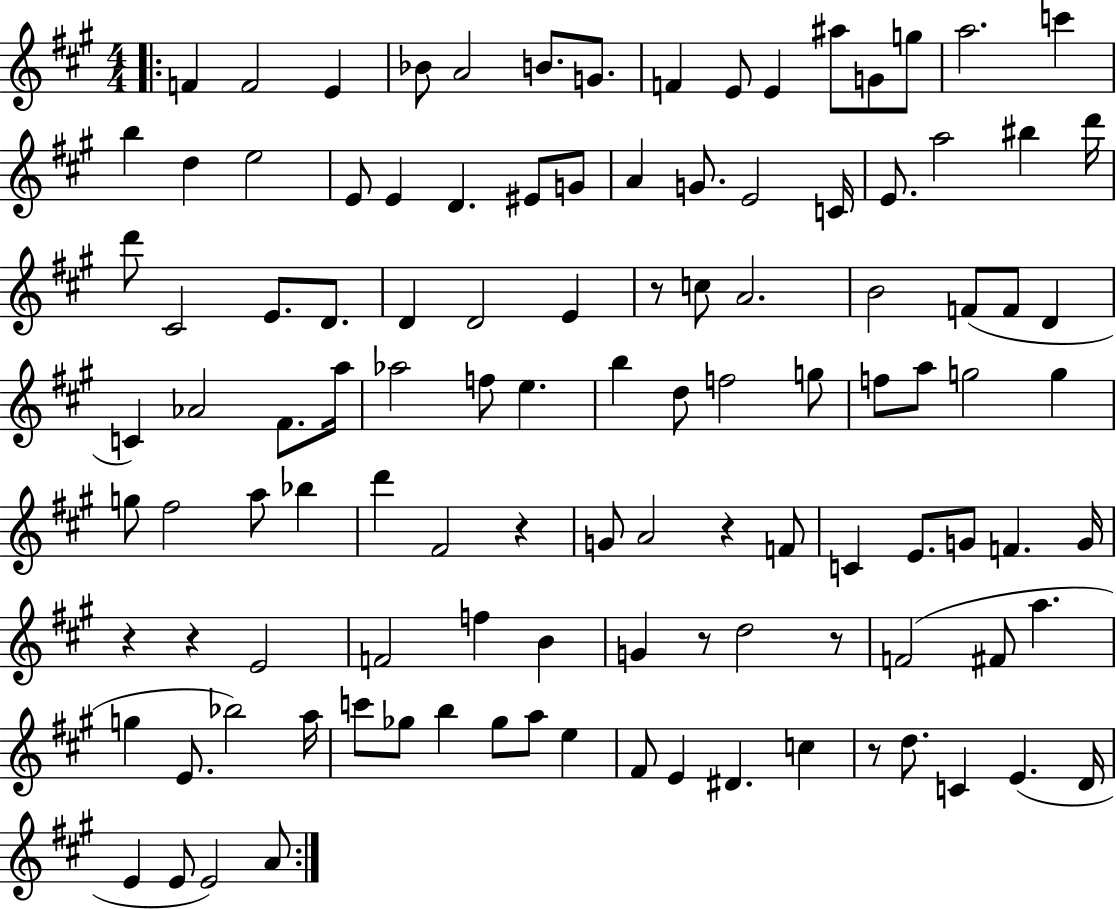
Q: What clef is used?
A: treble